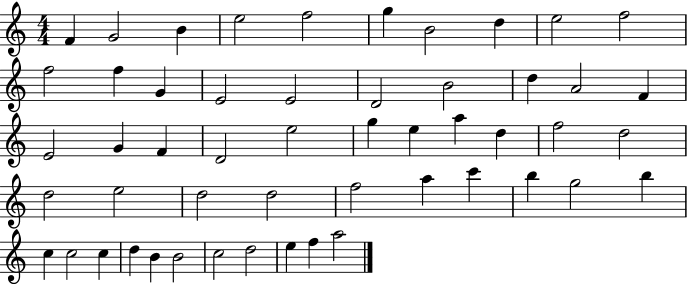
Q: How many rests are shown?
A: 0